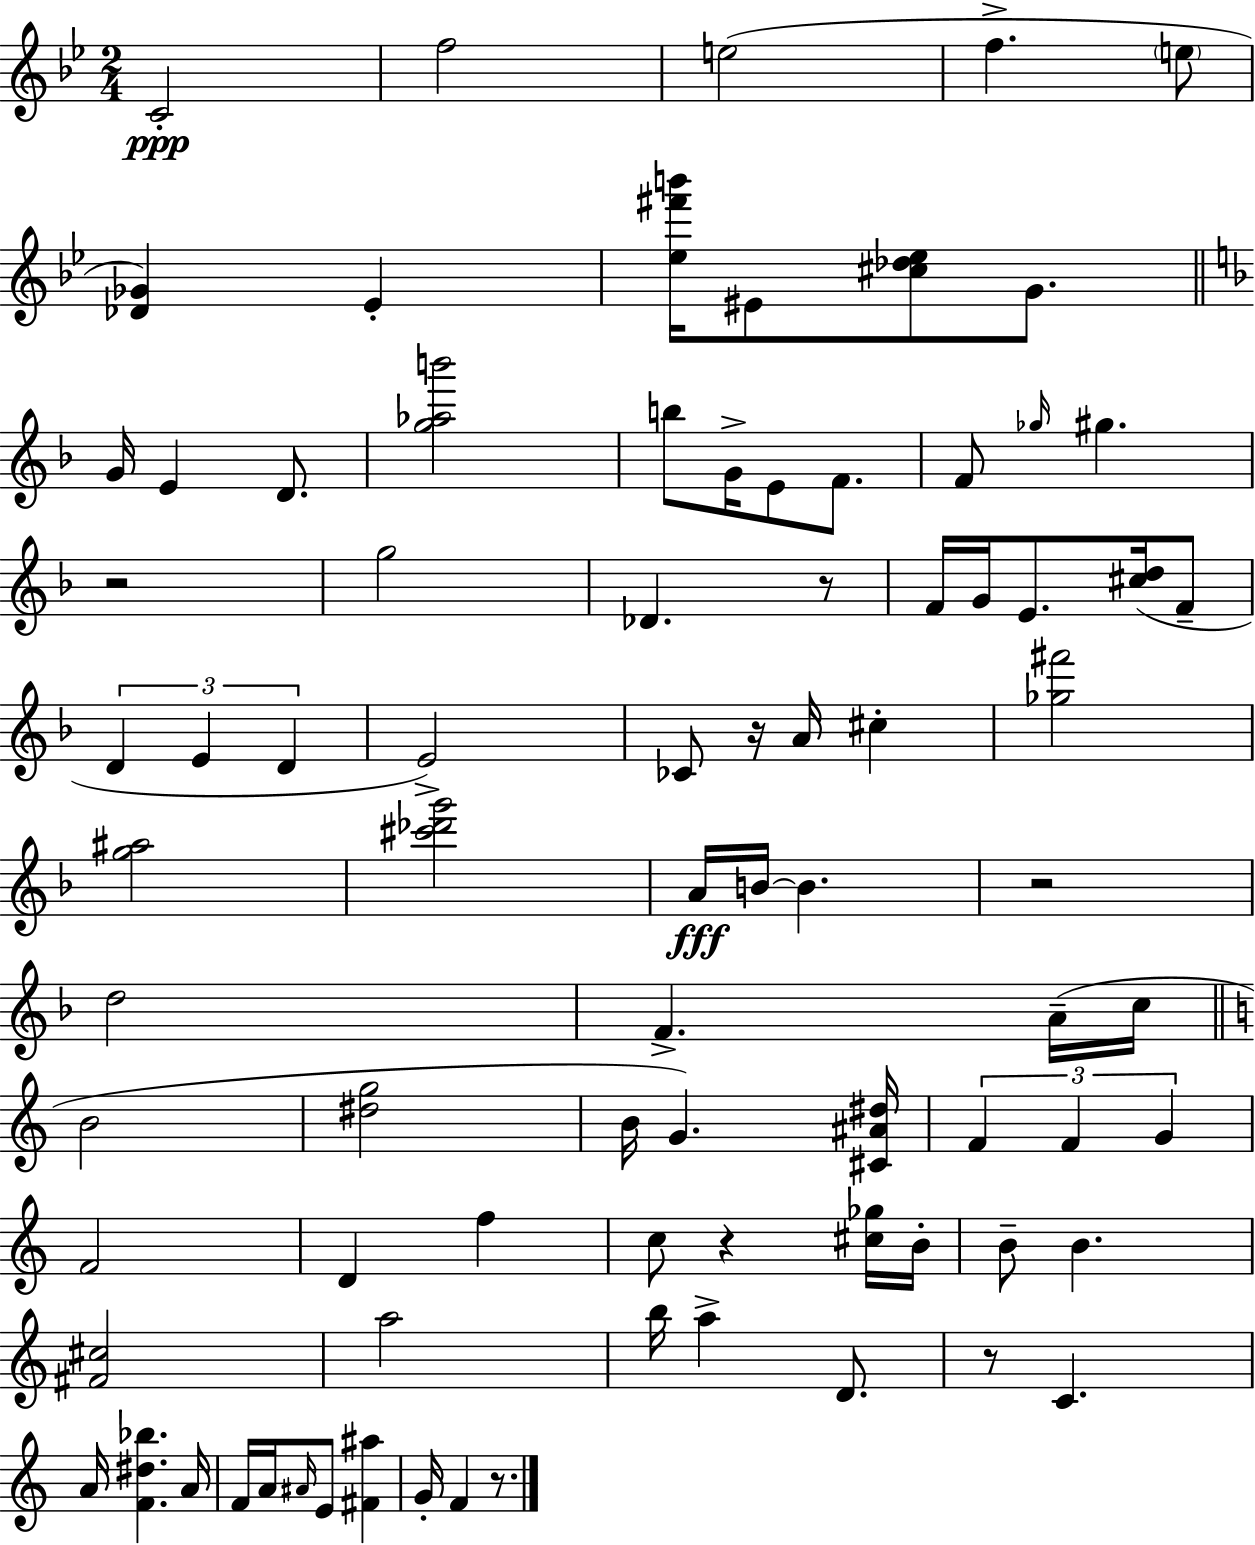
{
  \clef treble
  \numericTimeSignature
  \time 2/4
  \key g \minor
  c'2-.\ppp | f''2 | e''2( | f''4.-> \parenthesize e''8 | \break <des' ges'>4) ees'4-. | <ees'' fis''' b'''>16 eis'8 <cis'' des'' ees''>8 g'8. | \bar "||" \break \key f \major g'16 e'4 d'8. | <g'' aes'' b'''>2 | b''8 g'16-> e'8 f'8. | f'8 \grace { ges''16 } gis''4. | \break r2 | g''2 | des'4. r8 | f'16 g'16 e'8. <cis'' d''>16( f'8-- | \break \tuplet 3/2 { d'4 e'4 d'4 } | e'2->) | ces'8 r16 a'16 cis''4-. | <ges'' fis'''>2 | \break <g'' ais''>2 | <cis''' des''' g'''>2 | a'16\fff b'16~ b'4. | r2 | \break d''2 | f'4.-> a'16--( c''16 | \bar "||" \break \key c \major b'2 | <dis'' g''>2 | b'16 g'4.) <cis' ais' dis''>16 | \tuplet 3/2 { f'4 f'4 g'4 } | \break f'2 | d'4 f''4 | c''8 r4 <cis'' ges''>16 b'16-. | b'8-- b'4. | \break <fis' cis''>2 | a''2 | b''16 a''4-> d'8. | r8 c'4. | \break a'16 <f' dis'' bes''>4. a'16 | f'16 a'16 \grace { ais'16 } e'8 <fis' ais''>4 | g'16-. f'4 r8. | \bar "|."
}